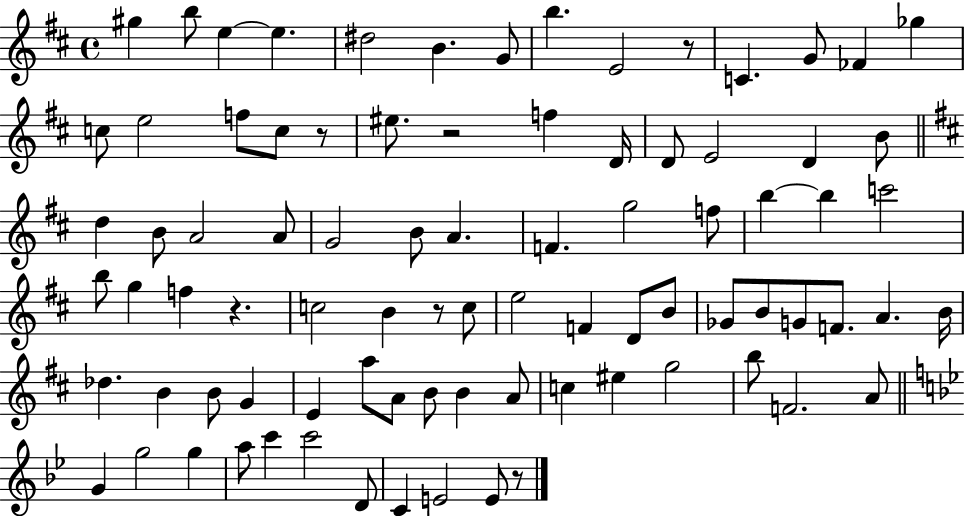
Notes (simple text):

G#5/q B5/e E5/q E5/q. D#5/h B4/q. G4/e B5/q. E4/h R/e C4/q. G4/e Fb4/q Gb5/q C5/e E5/h F5/e C5/e R/e E#5/e. R/h F5/q D4/s D4/e E4/h D4/q B4/e D5/q B4/e A4/h A4/e G4/h B4/e A4/q. F4/q. G5/h F5/e B5/q B5/q C6/h B5/e G5/q F5/q R/q. C5/h B4/q R/e C5/e E5/h F4/q D4/e B4/e Gb4/e B4/e G4/e F4/e. A4/q. B4/s Db5/q. B4/q B4/e G4/q E4/q A5/e A4/e B4/e B4/q A4/e C5/q E#5/q G5/h B5/e F4/h. A4/e G4/q G5/h G5/q A5/e C6/q C6/h D4/e C4/q E4/h E4/e R/e